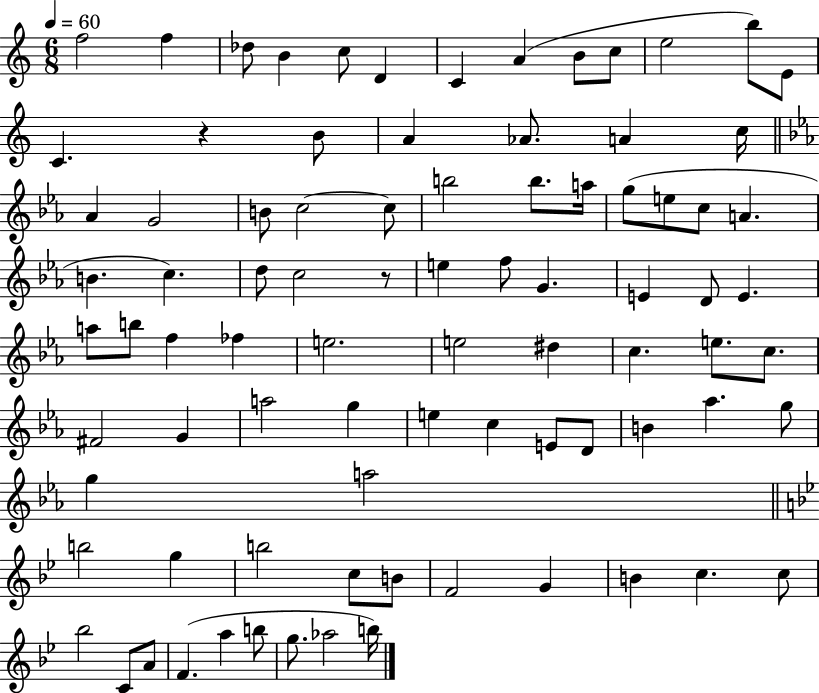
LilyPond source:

{
  \clef treble
  \numericTimeSignature
  \time 6/8
  \key c \major
  \tempo 4 = 60
  f''2 f''4 | des''8 b'4 c''8 d'4 | c'4 a'4( b'8 c''8 | e''2 b''8) e'8 | \break c'4. r4 b'8 | a'4 aes'8. a'4 c''16 | \bar "||" \break \key c \minor aes'4 g'2 | b'8 c''2~ c''8 | b''2 b''8. a''16 | g''8( e''8 c''8 a'4. | \break b'4. c''4.) | d''8 c''2 r8 | e''4 f''8 g'4. | e'4 d'8 e'4. | \break a''8 b''8 f''4 fes''4 | e''2. | e''2 dis''4 | c''4. e''8. c''8. | \break fis'2 g'4 | a''2 g''4 | e''4 c''4 e'8 d'8 | b'4 aes''4. g''8 | \break g''4 a''2 | \bar "||" \break \key g \minor b''2 g''4 | b''2 c''8 b'8 | f'2 g'4 | b'4 c''4. c''8 | \break bes''2 c'8 a'8 | f'4.( a''4 b''8 | g''8. aes''2 b''16) | \bar "|."
}